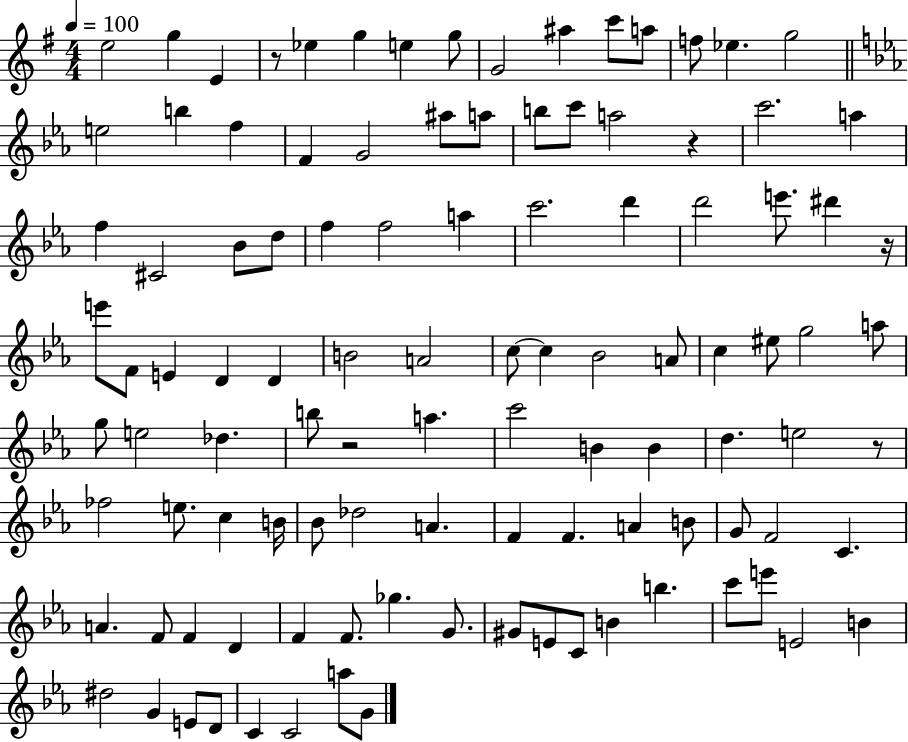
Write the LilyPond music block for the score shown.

{
  \clef treble
  \numericTimeSignature
  \time 4/4
  \key g \major
  \tempo 4 = 100
  e''2 g''4 e'4 | r8 ees''4 g''4 e''4 g''8 | g'2 ais''4 c'''8 a''8 | f''8 ees''4. g''2 | \break \bar "||" \break \key ees \major e''2 b''4 f''4 | f'4 g'2 ais''8 a''8 | b''8 c'''8 a''2 r4 | c'''2. a''4 | \break f''4 cis'2 bes'8 d''8 | f''4 f''2 a''4 | c'''2. d'''4 | d'''2 e'''8. dis'''4 r16 | \break e'''8 f'8 e'4 d'4 d'4 | b'2 a'2 | c''8~ c''4 bes'2 a'8 | c''4 eis''8 g''2 a''8 | \break g''8 e''2 des''4. | b''8 r2 a''4. | c'''2 b'4 b'4 | d''4. e''2 r8 | \break fes''2 e''8. c''4 b'16 | bes'8 des''2 a'4. | f'4 f'4. a'4 b'8 | g'8 f'2 c'4. | \break a'4. f'8 f'4 d'4 | f'4 f'8. ges''4. g'8. | gis'8 e'8 c'8 b'4 b''4. | c'''8 e'''8 e'2 b'4 | \break dis''2 g'4 e'8 d'8 | c'4 c'2 a''8 g'8 | \bar "|."
}